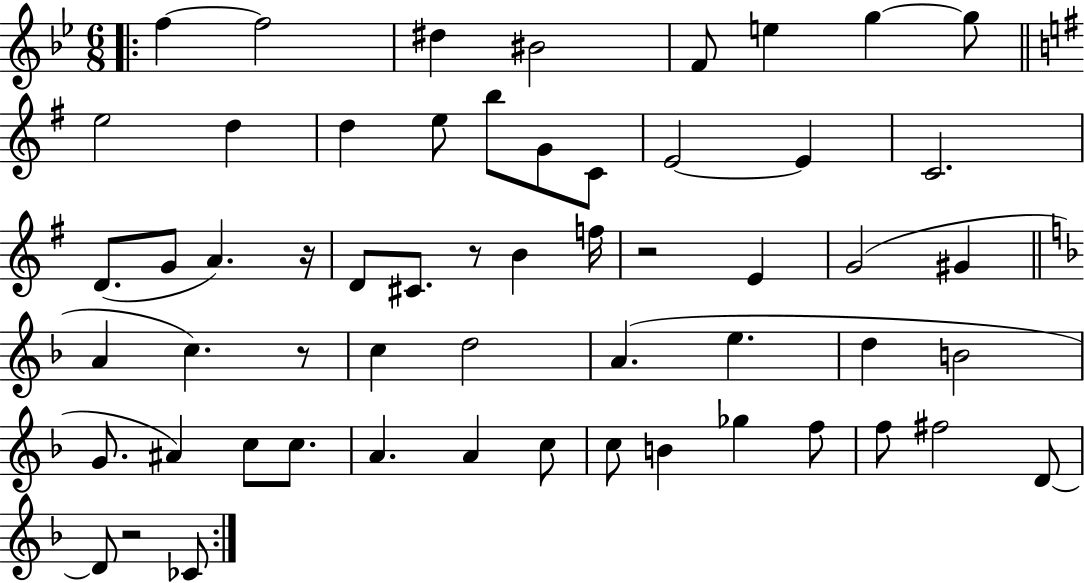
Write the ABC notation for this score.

X:1
T:
M:6/8
L:1/8
K:Bb
|: f2- f4 | ^d2 ^B4 | F =e2 g2- g ||
K:G
e4 d2 | d2 e b G C | E4- E2 | C6 |
(D3/2 G A3) z/2 | D ^C3/2 z B2 =f/2 | z4 E2 | (G4 ^G2 ||
K:F
A2 c3) z | c2 d4 | (A3 e3 | d2 =B4 |
G3/2 ^A2) c c3/2 | A3 A2 c | c =B2 _g2 f | f ^f4 D- |
D z4 _C :|